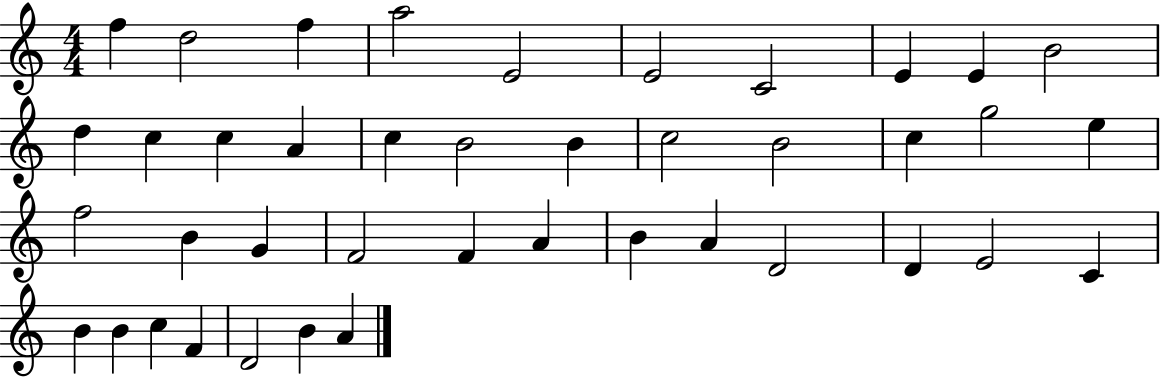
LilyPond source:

{
  \clef treble
  \numericTimeSignature
  \time 4/4
  \key c \major
  f''4 d''2 f''4 | a''2 e'2 | e'2 c'2 | e'4 e'4 b'2 | \break d''4 c''4 c''4 a'4 | c''4 b'2 b'4 | c''2 b'2 | c''4 g''2 e''4 | \break f''2 b'4 g'4 | f'2 f'4 a'4 | b'4 a'4 d'2 | d'4 e'2 c'4 | \break b'4 b'4 c''4 f'4 | d'2 b'4 a'4 | \bar "|."
}